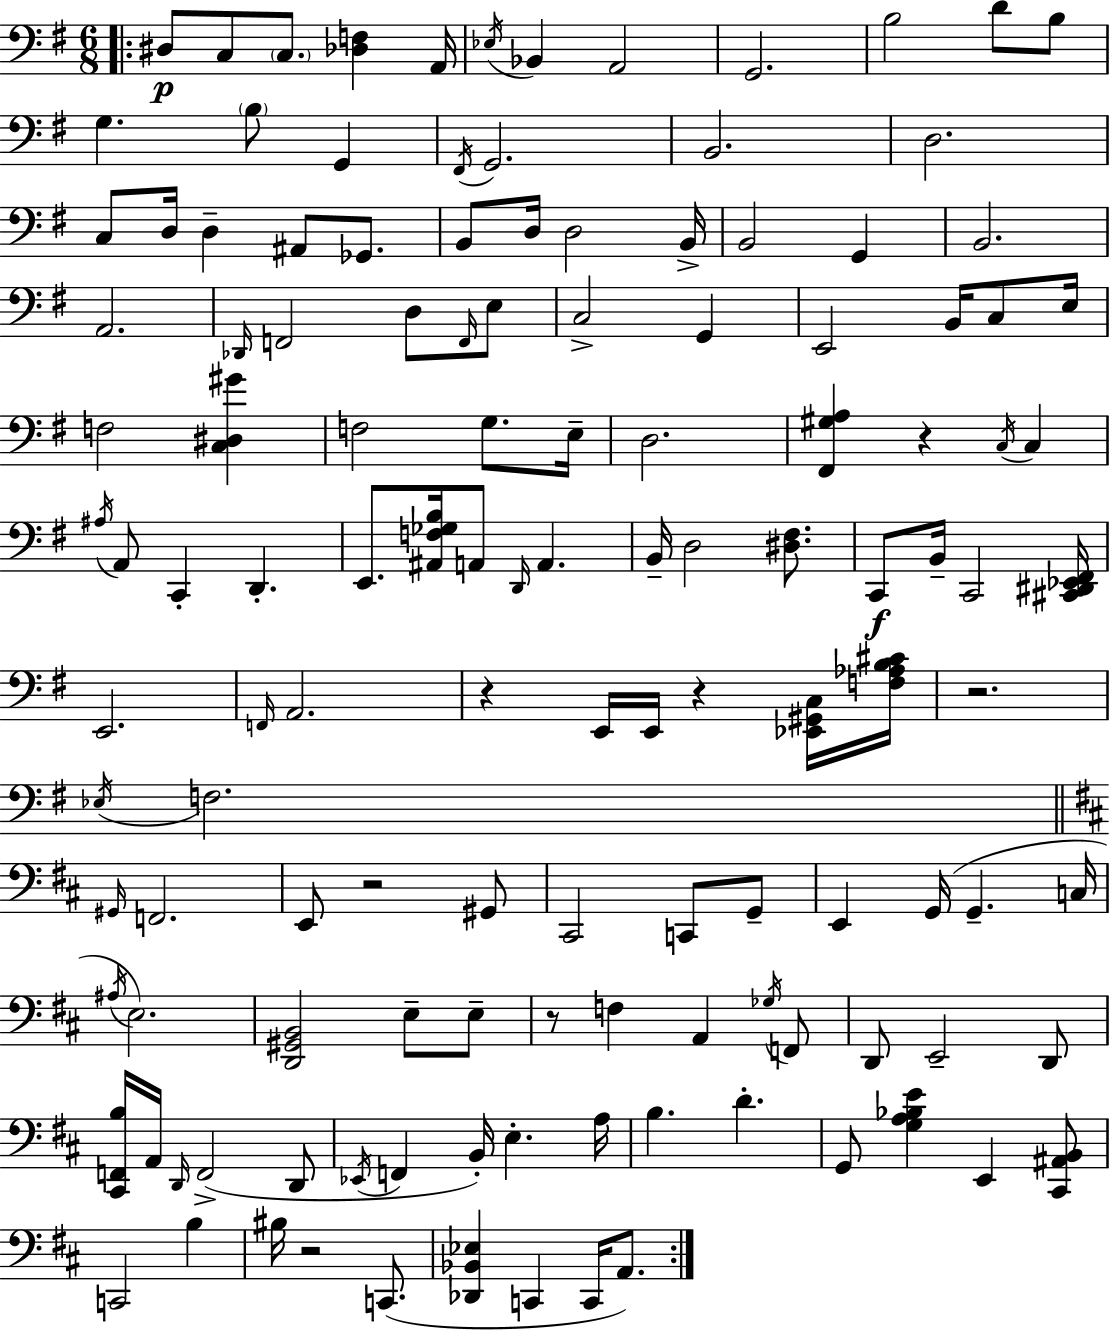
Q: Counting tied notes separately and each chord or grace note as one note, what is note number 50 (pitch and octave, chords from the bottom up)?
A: [F#2,G#3,A3]